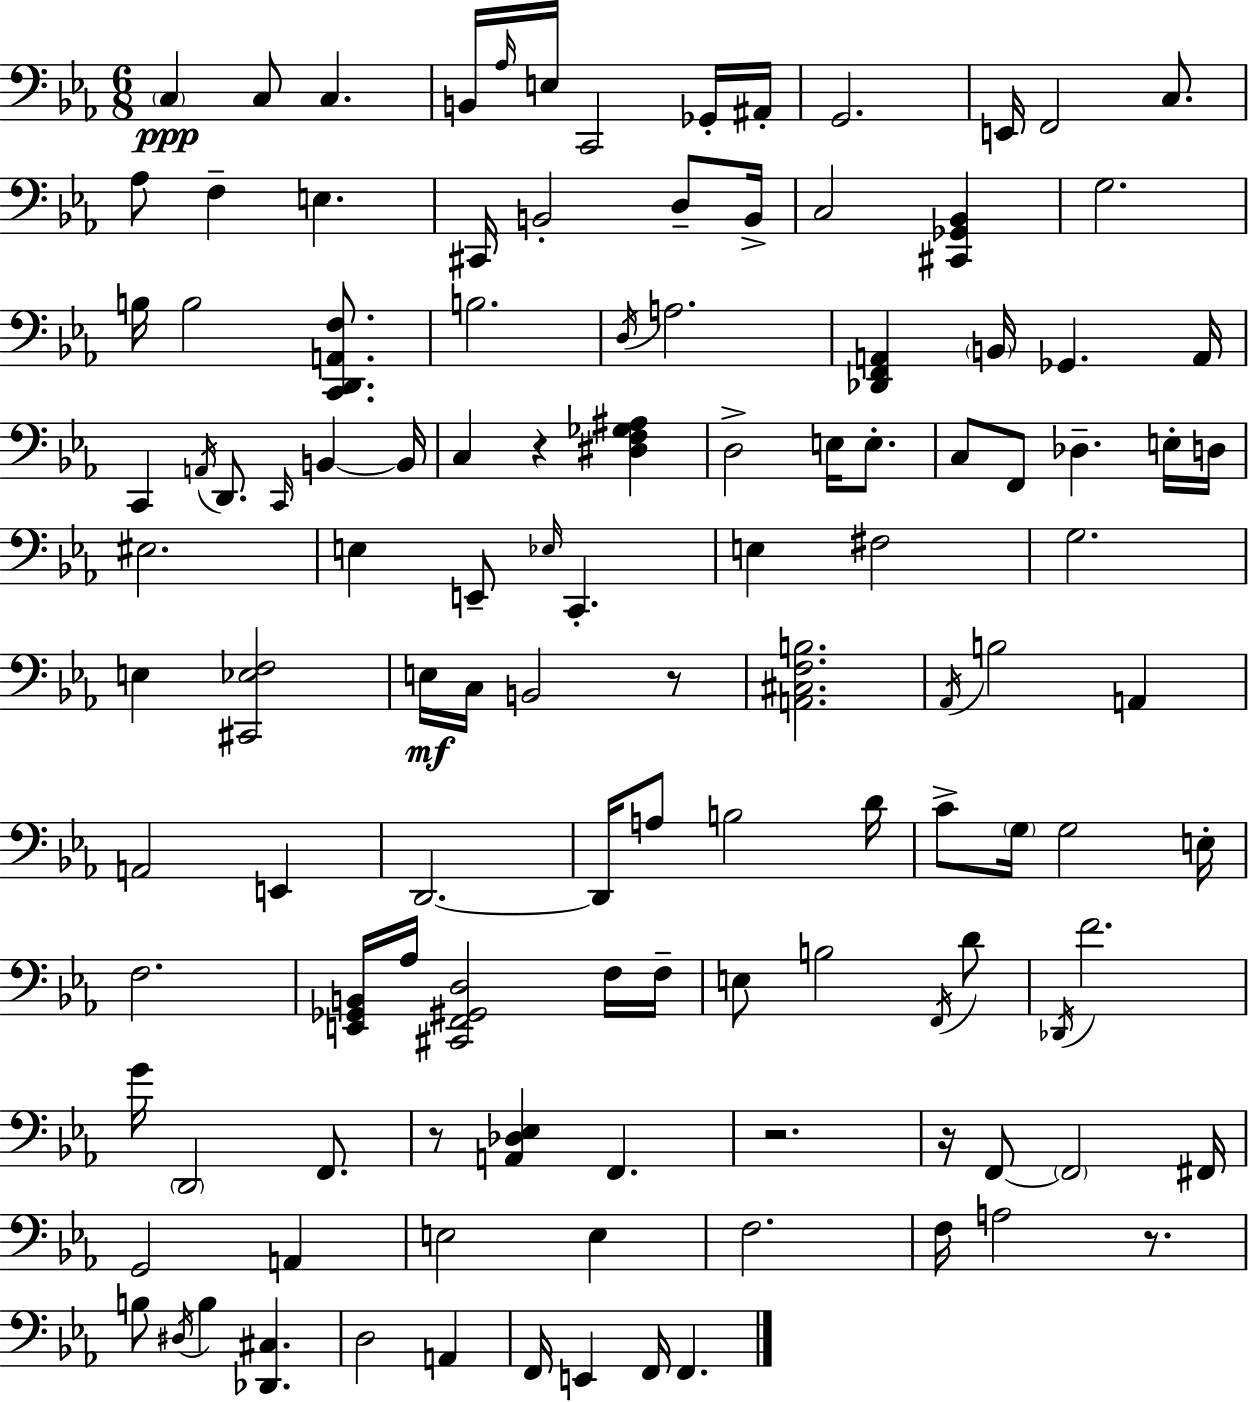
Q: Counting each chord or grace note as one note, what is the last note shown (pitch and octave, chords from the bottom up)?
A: F2